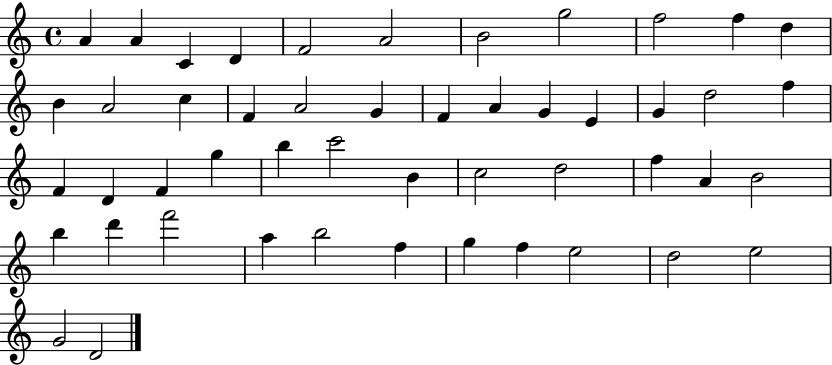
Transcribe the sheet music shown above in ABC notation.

X:1
T:
M:C
L:1/8
K:C
A2 A2 C2 D2 | F4 A4 | B4 g4 | f4 f2 d2 |
B2 A4 c2 | F2 A4 G2 | F2 A2 G2 E2 | G2 d4 f2 |
F2 D2 F2 g2 | b2 c'4 B2 | c4 d4 | f2 A2 B4 |
b2 d'2 f'4 | a2 b4 f2 | g2 f2 e4 | d4 e4 |
G4 D4 |]